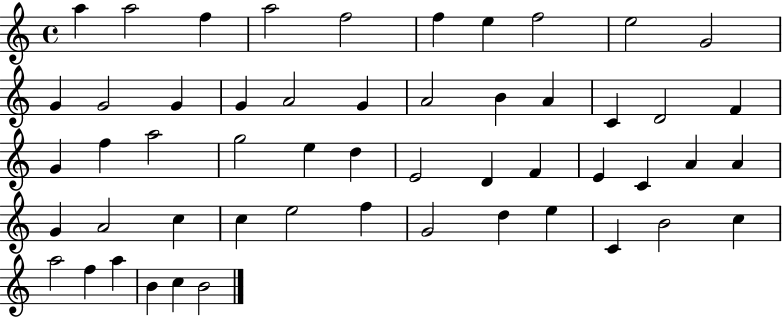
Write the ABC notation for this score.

X:1
T:
M:C
L:1/8
K:C
a2 a4 f2 | a4 f4 | f2 e2 f4 | e4 G4 |
G2 G4 G2 | G2 A4 G2 | A4 B2 A2 | C2 D4 F2 |
G2 f2 a4 | g4 e2 d2 | E4 D2 F2 | E2 C2 A2 A2 |
G2 A4 c2 | c2 e4 f2 | G4 d2 e2 | C2 B4 c2 |
a4 f2 a2 | B2 c2 B4 |]